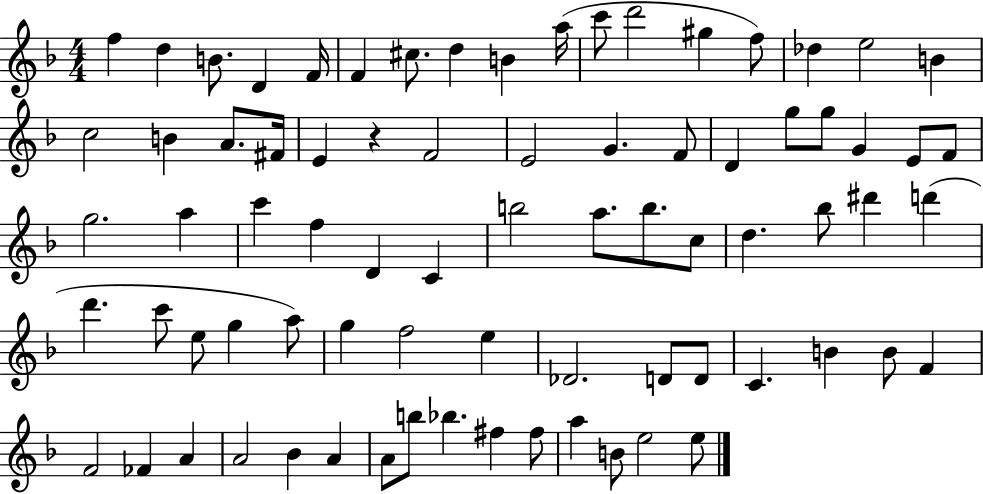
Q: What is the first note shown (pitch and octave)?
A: F5